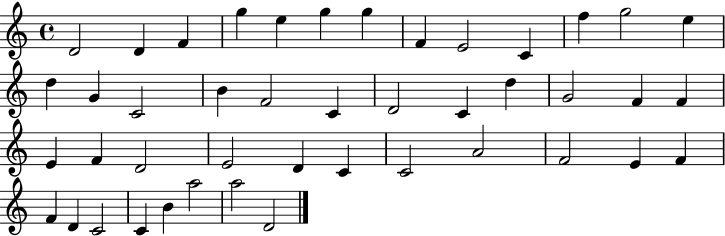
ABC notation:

X:1
T:
M:C
L:1/8
K:C
D4 D2 F2 | g2 e2 g2 g2 | F2 E4 C2 | f2 g4 e2 |
d2 G2 C4 | B2 F4 C2 | D4 C2 d2 | G4 F2 F2 |
E2 F2 D4 | E4 D2 C2 | C4 A4 | F4 E2 F2 |
F2 D2 C4 | C2 B2 a4 | a4 D4 |]